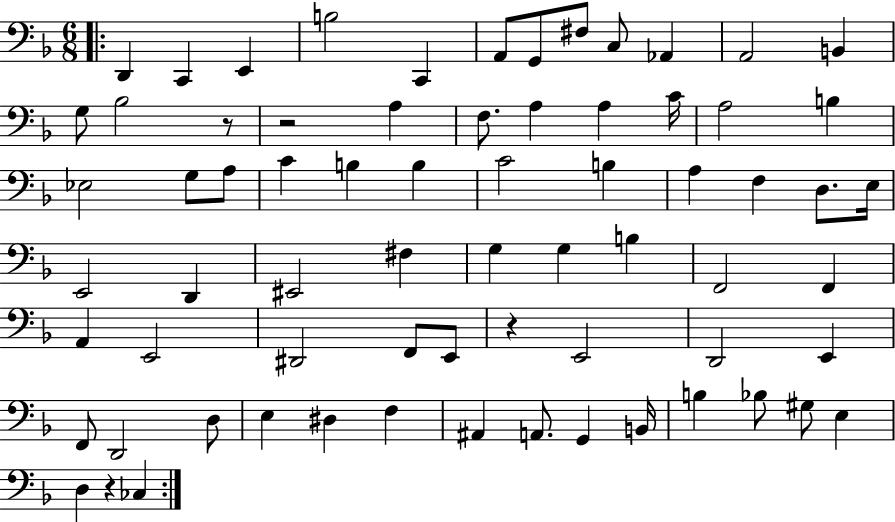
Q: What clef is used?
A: bass